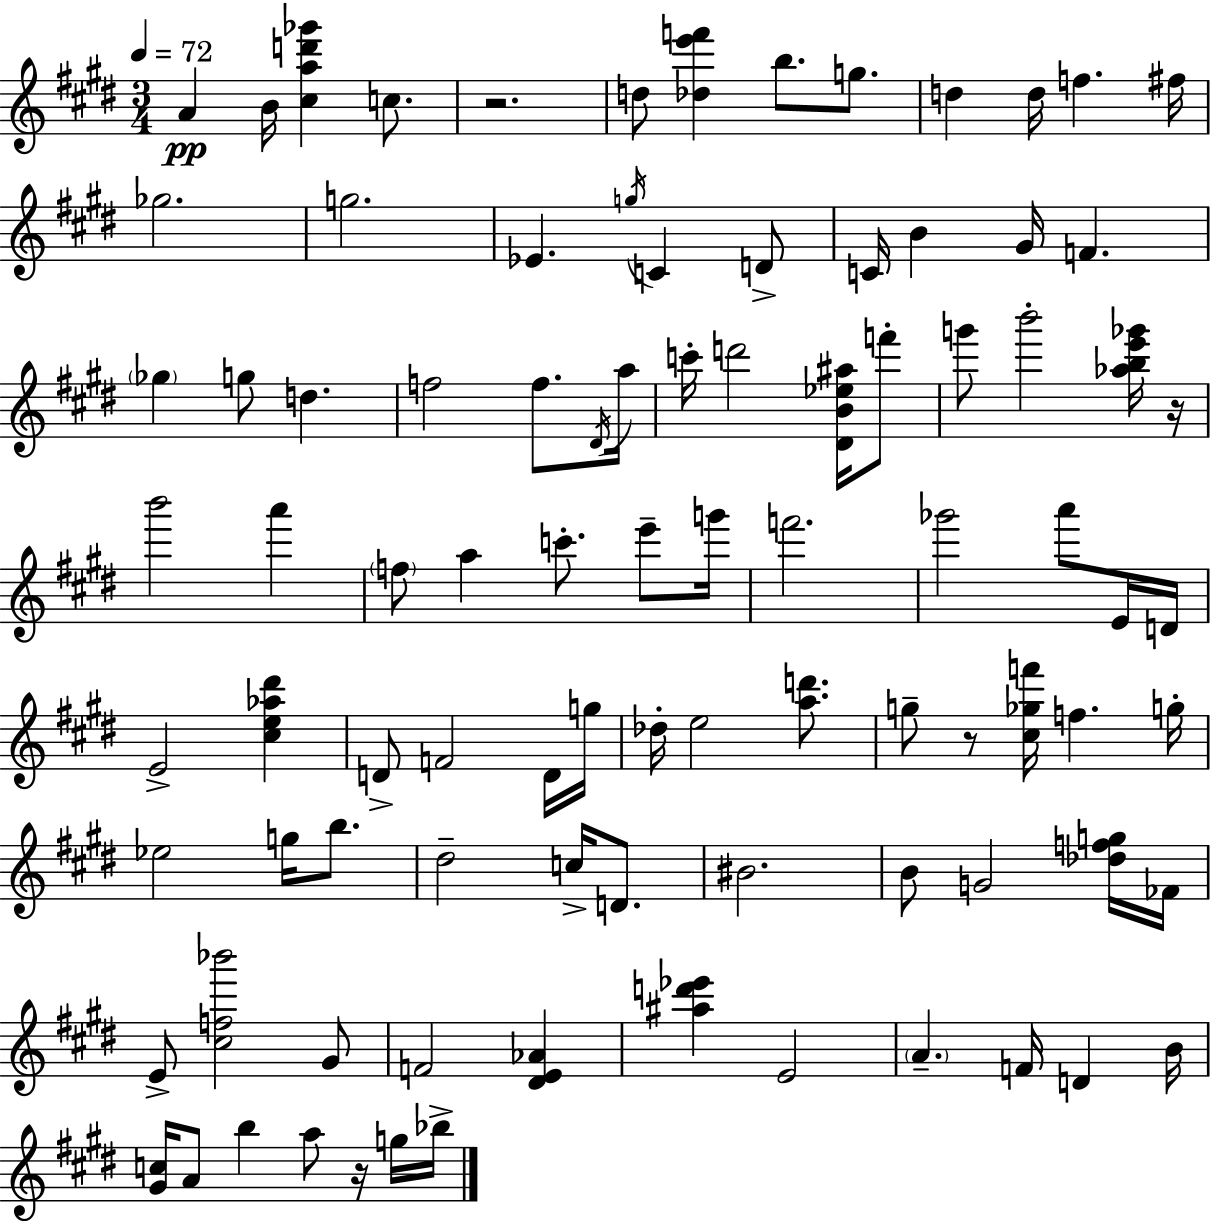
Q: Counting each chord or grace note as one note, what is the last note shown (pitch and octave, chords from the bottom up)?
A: Bb5